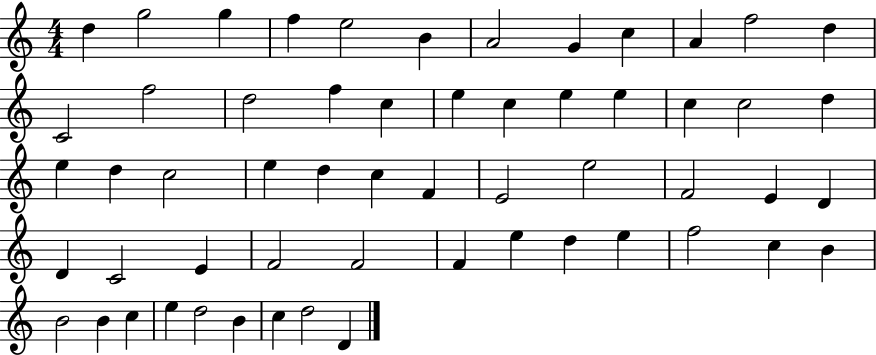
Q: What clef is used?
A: treble